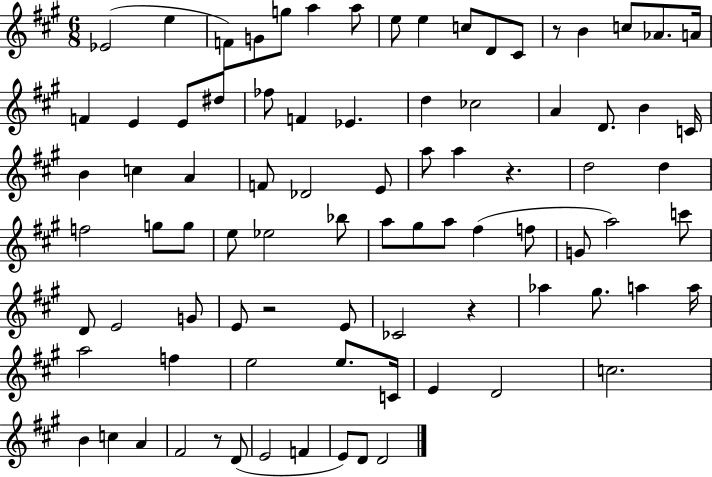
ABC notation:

X:1
T:
M:6/8
L:1/8
K:A
(_E4 =e2 | =F) =G =g a2 a | e e2 =c D ^C | z B2 =c _A3/2 =A/2 |
=F2 E2 E ^d | _f =F2 _E3 | d2 _c4 | A2 D3/2 B2 =C/2 |
B2 =c2 A2 | =F _D4 E | a a2 z3 | d4 d2 |
=f4 =g =g | e _e4 _b | a g a (f2 =f | =G a4) =c' |
D E4 =G | E z4 E | _C4 z2 | _a2 g3/2 =a2 =a/2 |
a4 =f2 | e4 e3/2 =C/2 | E2 D4 | =c6 |
B2 =c2 A2 | F4 z (D | E4 =F2 | E) D D4 |]